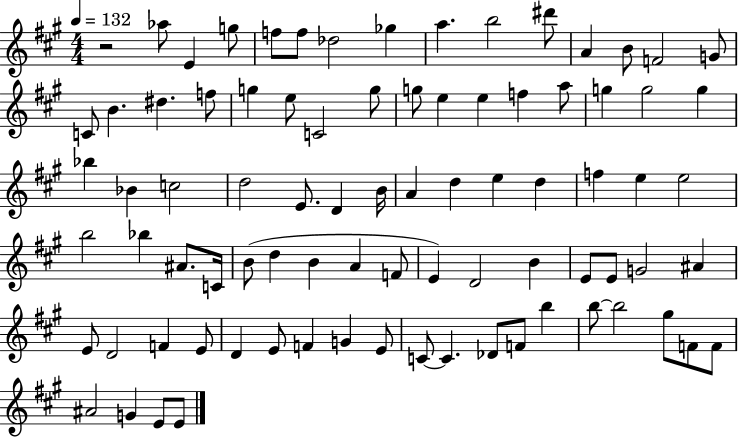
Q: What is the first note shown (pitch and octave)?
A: Ab5